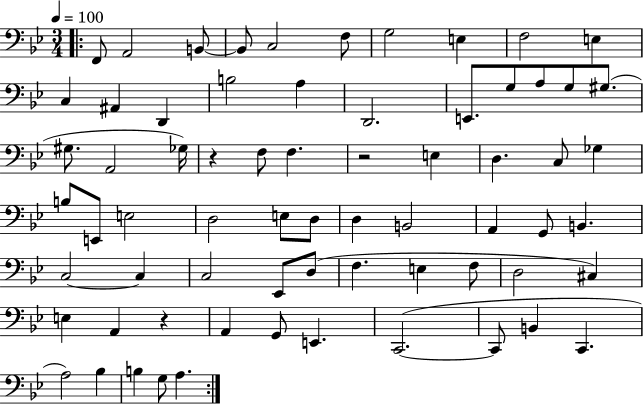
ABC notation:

X:1
T:
M:3/4
L:1/8
Q:1/4=100
K:Bb clef=bass
|: F,, A,,4 =B,,- | =B,, C,4 F, | G,4 =E,2 | F,4 =E,2 |
C,2 ^A,,2 D,,2 | =B,4 A,2 | D,,6 | =E,,3/2 G, A, G, (^G,3/2 |
^G,3/2 A,,4 _G,/2) | z2 F, F,3 | z4 =E,2 | D,3 C, _G,2 |
=B, =E,, =E,4 | D,4 =E, D, | D,2 =B,,4 | A,,2 G,, =B,,3 |
C,4- C,2 | C,4 E,, (D, | F,3 =E,2 F, | D,4 ^C,2) |
=E,2 A,,2 z2 | A,,2 G,, =E,,3 | (C,,6- | C,, =B,,2 C,,3 |
A,4) B,2 | =B,2 G, A,3 :|